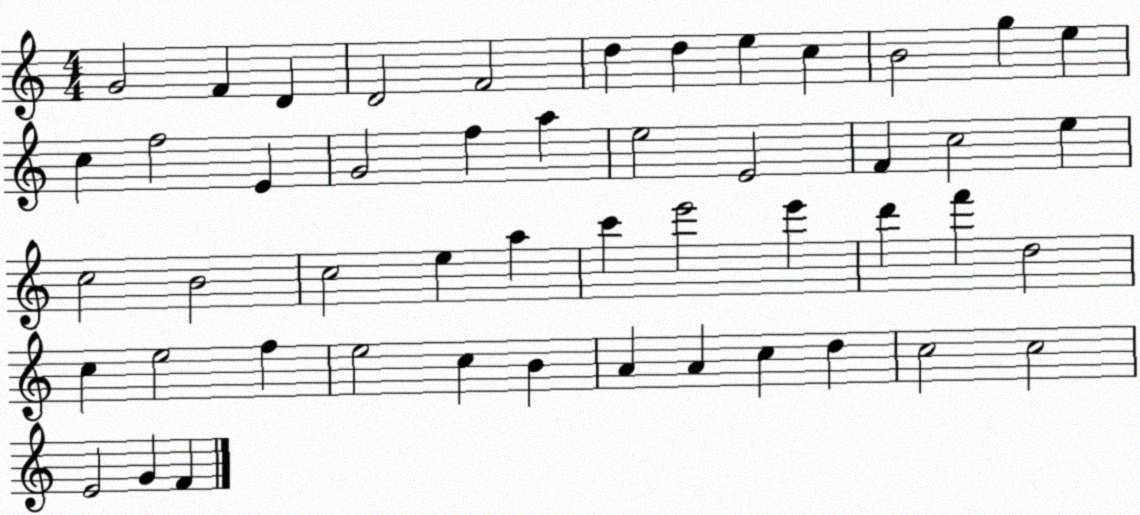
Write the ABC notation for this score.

X:1
T:
M:4/4
L:1/8
K:C
G4 F2 D2 | D4 F4 | d2 d2 e2 c2 | B4 g2 e2 |
c2 f4 E2 | G4 f2 a2 | e4 E4 | F2 c4 e2 |
c4 B4 | c4 e2 a2 | c'2 e'4 e'2 | d'2 f'2 d4 |
c2 e4 f2 | e4 c2 B2 | A2 A2 c2 d2 | c4 c4 |
E4 G2 F2 |]